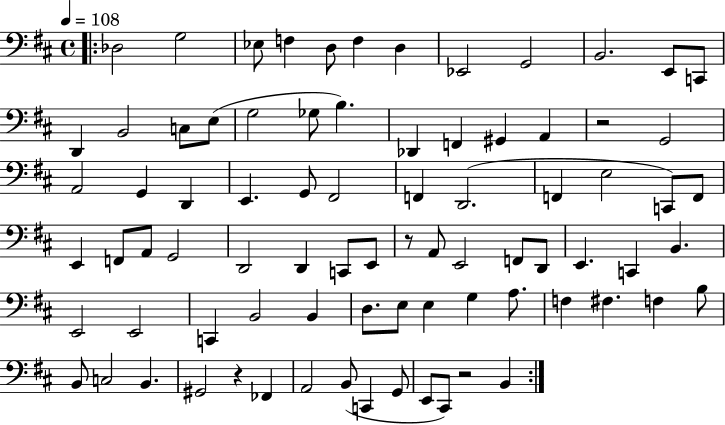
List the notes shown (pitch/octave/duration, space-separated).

Db3/h G3/h Eb3/e F3/q D3/e F3/q D3/q Eb2/h G2/h B2/h. E2/e C2/e D2/q B2/h C3/e E3/e G3/h Gb3/e B3/q. Db2/q F2/q G#2/q A2/q R/h G2/h A2/h G2/q D2/q E2/q. G2/e F#2/h F2/q D2/h. F2/q E3/h C2/e F2/e E2/q F2/e A2/e G2/h D2/h D2/q C2/e E2/e R/e A2/e E2/h F2/e D2/e E2/q. C2/q B2/q. E2/h E2/h C2/q B2/h B2/q D3/e. E3/e E3/q G3/q A3/e. F3/q F#3/q. F3/q B3/e B2/e C3/h B2/q. G#2/h R/q Fb2/q A2/h B2/e C2/q G2/e E2/e C#2/e R/h B2/q